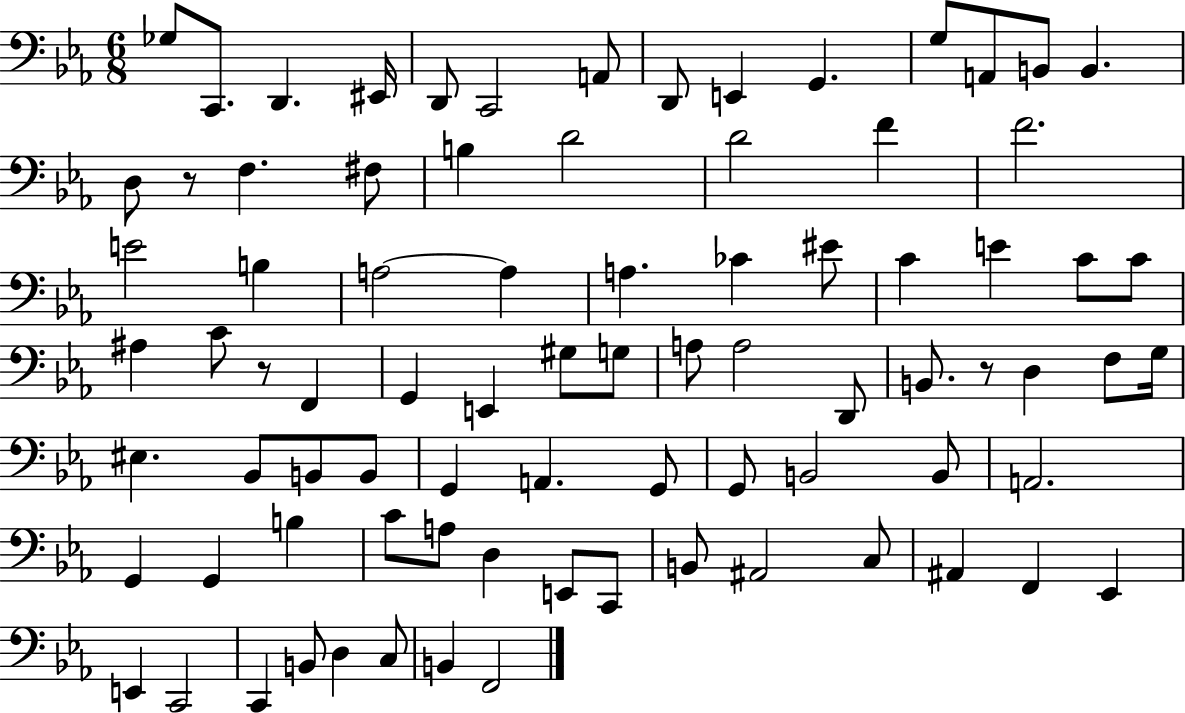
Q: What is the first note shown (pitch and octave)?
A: Gb3